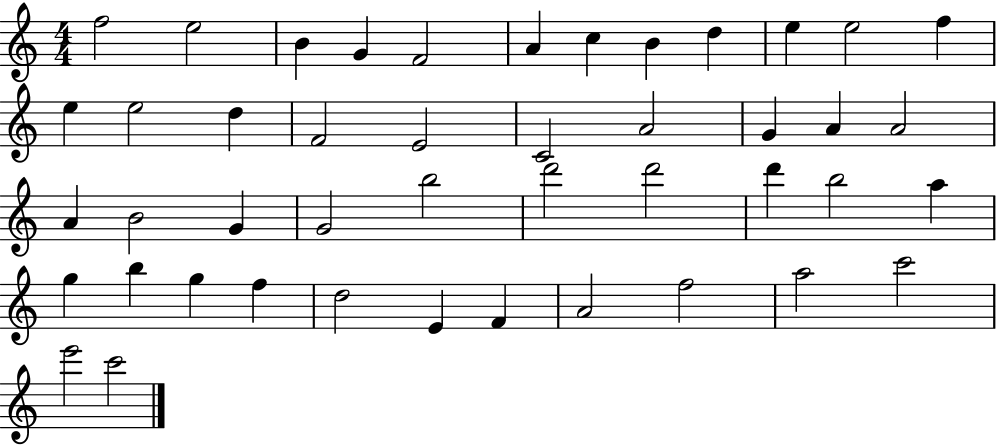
{
  \clef treble
  \numericTimeSignature
  \time 4/4
  \key c \major
  f''2 e''2 | b'4 g'4 f'2 | a'4 c''4 b'4 d''4 | e''4 e''2 f''4 | \break e''4 e''2 d''4 | f'2 e'2 | c'2 a'2 | g'4 a'4 a'2 | \break a'4 b'2 g'4 | g'2 b''2 | d'''2 d'''2 | d'''4 b''2 a''4 | \break g''4 b''4 g''4 f''4 | d''2 e'4 f'4 | a'2 f''2 | a''2 c'''2 | \break e'''2 c'''2 | \bar "|."
}